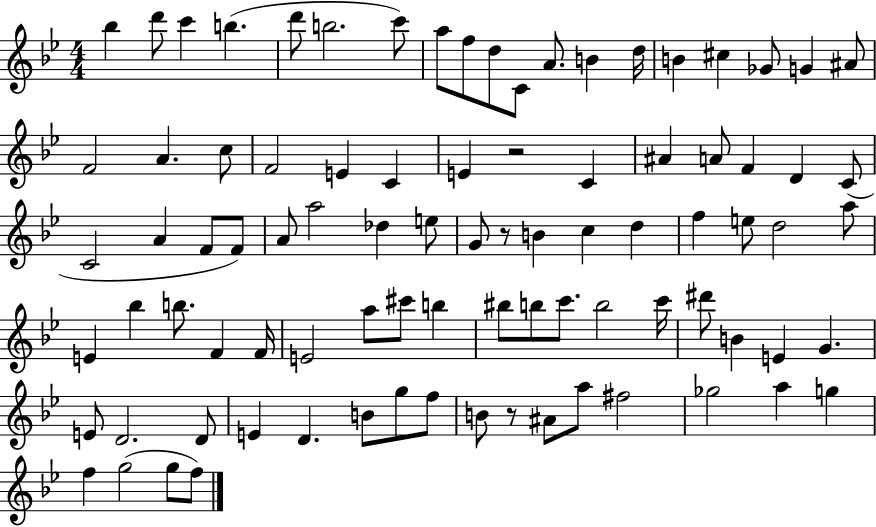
Bb5/q D6/e C6/q B5/q. D6/e B5/h. C6/e A5/e F5/e D5/e C4/e A4/e. B4/q D5/s B4/q C#5/q Gb4/e G4/q A#4/e F4/h A4/q. C5/e F4/h E4/q C4/q E4/q R/h C4/q A#4/q A4/e F4/q D4/q C4/e C4/h A4/q F4/e F4/e A4/e A5/h Db5/q E5/e G4/e R/e B4/q C5/q D5/q F5/q E5/e D5/h A5/e E4/q Bb5/q B5/e. F4/q F4/s E4/h A5/e C#6/e B5/q B#5/e B5/e C6/e. B5/h C6/s D#6/e B4/q E4/q G4/q. E4/e D4/h. D4/e E4/q D4/q. B4/e G5/e F5/e B4/e R/e A#4/e A5/e F#5/h Gb5/h A5/q G5/q F5/q G5/h G5/e F5/e